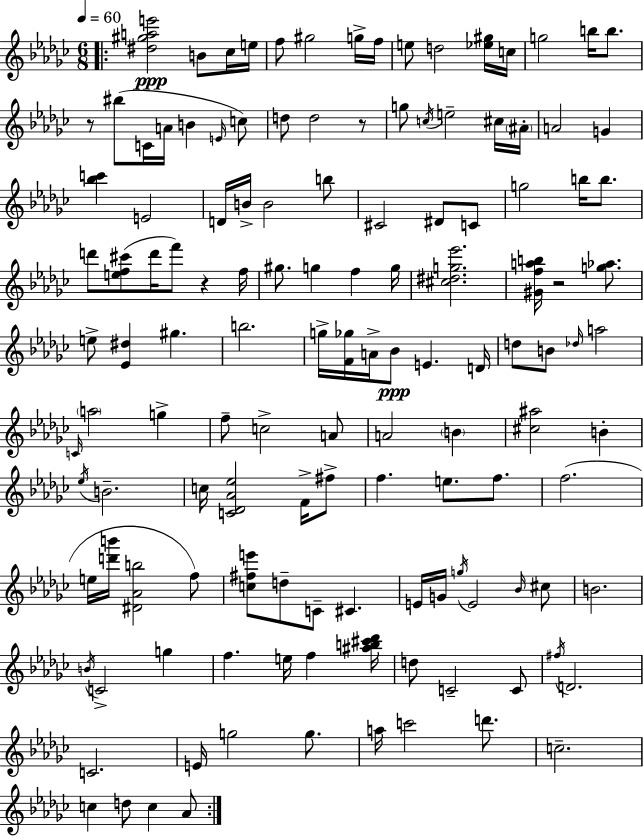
[D#5,G#5,A5,E6]/h B4/e Cb5/s E5/s F5/e G#5/h G5/s F5/s E5/e D5/h [Eb5,G#5]/s C5/s G5/h B5/s B5/e. R/e B#5/e C4/s A4/s B4/q {E4/s} C5/e D5/e D5/h R/e G5/e {C5/s} E5/h C#5/s A#4/s A4/h G4/q [Bb5,C6]/q E4/h D4/s B4/s B4/h B5/e C#4/h D#4/e C4/e G5/h B5/s B5/e. D6/e [E5,F5,C#6]/e D6/s F6/e R/q F5/s G#5/e. G5/q F5/q G5/s [C#5,D#5,G5,Eb6]/h. [G#4,F5,A5,B5]/s R/h [G5,Ab5]/e. E5/e [Eb4,D#5]/q G#5/q. B5/h. G5/s [F4,Gb5]/s A4/s Bb4/e E4/q. D4/s D5/e B4/e {Db5/s} A5/h {C4/s} A5/h G5/q F5/e C5/h A4/e A4/h B4/q [C#5,A#5]/h B4/q {Eb5/s} B4/h. C5/s [C4,Db4,Ab4,Eb5]/h F4/s F#5/e F5/q. E5/e. F5/e. F5/h. E5/s [D6,B6]/s [D#4,Ab4,B5]/h F5/e [C5,F#5,E6]/e D5/e C4/e C#4/q. E4/s G4/s {G5/s} E4/h {Bb4/s} C#5/e B4/h. {B4/s} C4/h G5/q F5/q. E5/s F5/q [A#5,B5,C#6,Db6]/s D5/e C4/h C4/e {F#5/s} D4/h. C4/h. E4/s G5/h G5/e. A5/s C6/h D6/e. C5/h. C5/q D5/e C5/q Ab4/e